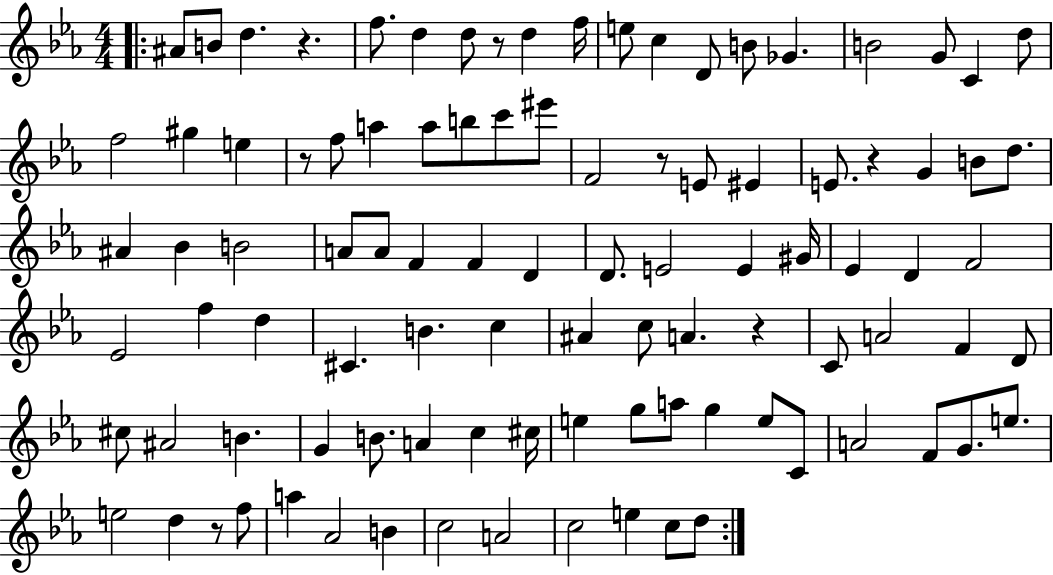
X:1
T:
M:4/4
L:1/8
K:Eb
|: ^A =B d3 z3 | f3/2 d2 d z d2 f/2 | =e c2 D =B _G3 | =B4 G C2 d |
f4 ^g2 =e2 | z f =a2 =a =b c' ^e' | F4 z =E ^E2 | =E3/2 z2 G2 =B d3/2 |
^A2 B2 =B4 | =A =A F2 F2 D2 | D3/2 =E4 =E2 ^G/2 | E2 D2 F4 |
E4 f2 d2 | ^C3 =B3 =c2 | ^A2 c =A3 z2 | C =A4 F2 D |
^c ^A4 =B3 | G2 =B3/2 =A2 c2 ^c/2 | =e2 g =a g2 =e C | =A4 F G3/2 =e3/2 |
=e4 d2 z f | =a2 _A4 =B2 | c4 =A4 | c4 =e2 c d :|